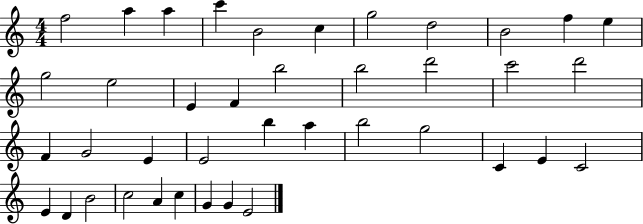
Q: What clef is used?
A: treble